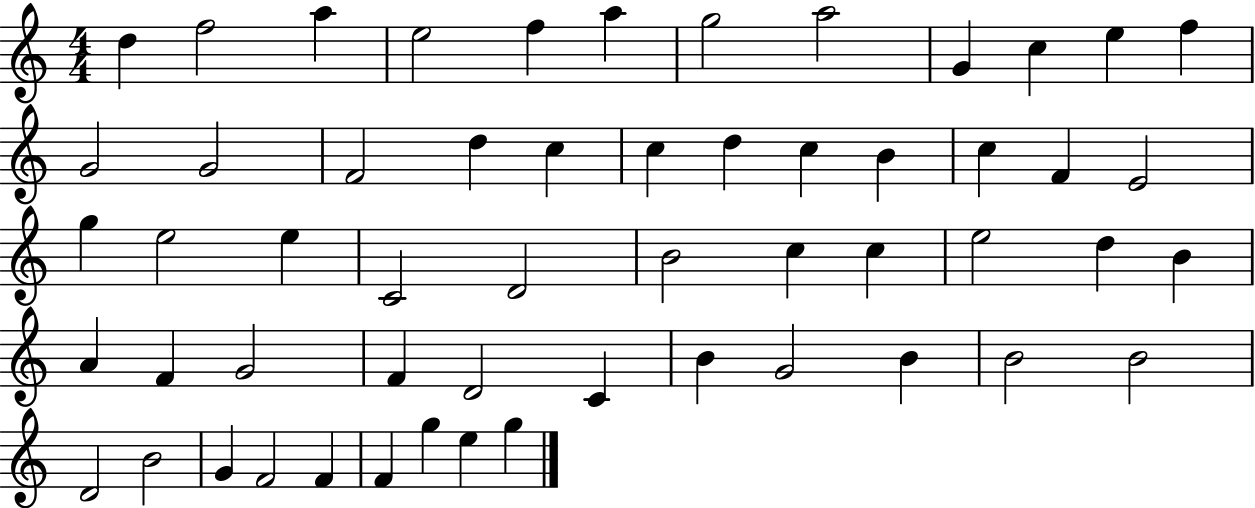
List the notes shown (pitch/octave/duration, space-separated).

D5/q F5/h A5/q E5/h F5/q A5/q G5/h A5/h G4/q C5/q E5/q F5/q G4/h G4/h F4/h D5/q C5/q C5/q D5/q C5/q B4/q C5/q F4/q E4/h G5/q E5/h E5/q C4/h D4/h B4/h C5/q C5/q E5/h D5/q B4/q A4/q F4/q G4/h F4/q D4/h C4/q B4/q G4/h B4/q B4/h B4/h D4/h B4/h G4/q F4/h F4/q F4/q G5/q E5/q G5/q